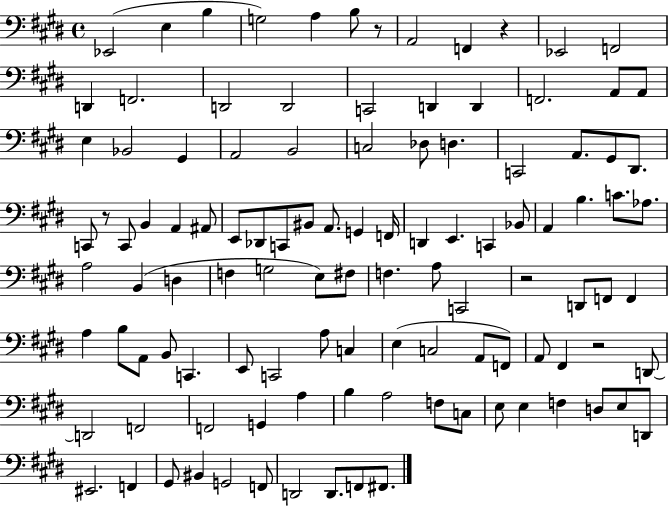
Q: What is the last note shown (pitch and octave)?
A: F#2